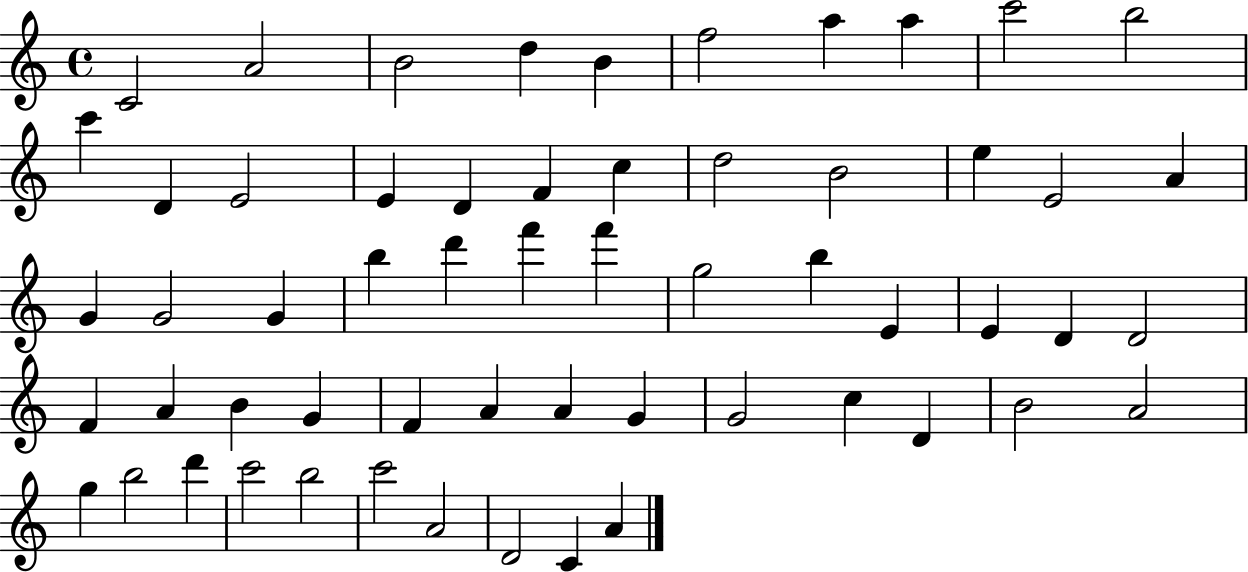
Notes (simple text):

C4/h A4/h B4/h D5/q B4/q F5/h A5/q A5/q C6/h B5/h C6/q D4/q E4/h E4/q D4/q F4/q C5/q D5/h B4/h E5/q E4/h A4/q G4/q G4/h G4/q B5/q D6/q F6/q F6/q G5/h B5/q E4/q E4/q D4/q D4/h F4/q A4/q B4/q G4/q F4/q A4/q A4/q G4/q G4/h C5/q D4/q B4/h A4/h G5/q B5/h D6/q C6/h B5/h C6/h A4/h D4/h C4/q A4/q